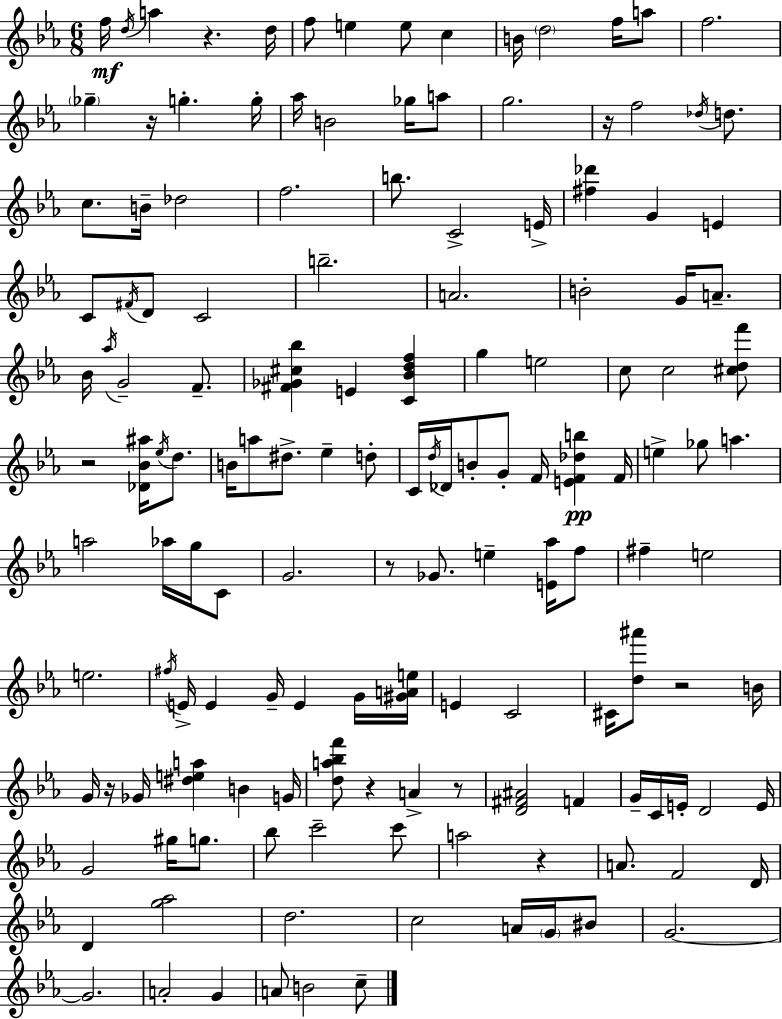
X:1
T:
M:6/8
L:1/8
K:Eb
!mf!f/2 {/d/2} =a2 z3 d/2 | f =e2 =e c2 | =B/2 d4 f/2 =a | f6 |
!tenuto!_g2 z/2 .=g3 .=g/2 | a/2 =B4 _g/2 =a | g6 | z/2 f4 {/_d/2} =d3/2 |
c3/2 !tenuto!=B/2 _d4 | f6 | =b3/2 !accent!C4 !accent!=E/2 | [^f_d']2 G2 =E2 |
C {/^F/2} D C4 | !tenuto!=b6 | =A6 | .=B4 G/2 !tenuto!=A3/2 |
B/2 {/a/2} !tenuto!G4 !tenuto!F3/2 | [^F_G^cb]2 =E2 [=CBd=f]2 | g2 =e4 | c c4 [^cdf'] |
z4 [_DB^a]/2 {/e/2} =d3/2 | =B/2 =a !accent!^d3/2 !tenuto!e2 .=d | C/2 {/d/2} _D/2 .=B .G F/2 !pp![=EF_d=b]2 F/2 | !accent!=e2 _g =a3 |
=a4 _a/2 g/2 C | G6 | z _G3/2 !tenuto!=e2 [=Ea]/2 f | !tenuto!^f2 =e4 |
=e6 | {/^f/2} !accent!=E/2 =E2 !tenuto!G/2 =E2 G/2 [^G=A=e]/2 | =E2 C4 | ^C/2 [d^a'] z4 =B/2 |
G/2 z/2 _G/2 [^d=e=a]2 =B2 =G/2 | [d=abf'] z2 !accent!=A2 z | [D^F^A]4 =F2 | !tenuto!G/2 C/2 .=E/2 D4 =E/2 |
G4 ^g/2 =g3/2 | b !tenuto!c'4 c' | =a4 z2 | =A3/2 F4 D/2 |
D2 [ga]4 | d6 | c4 =A/2 G/2 ^B | G6- |
G6 | .=A4 G2 | =A =B4 !tenuto!c |]